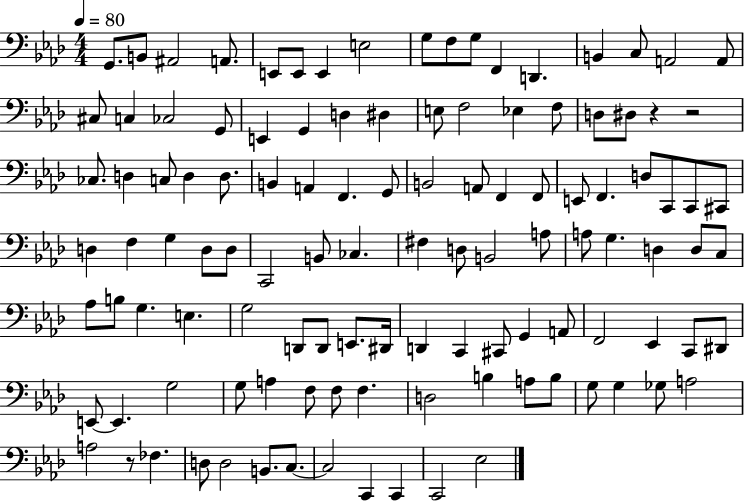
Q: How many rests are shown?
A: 3